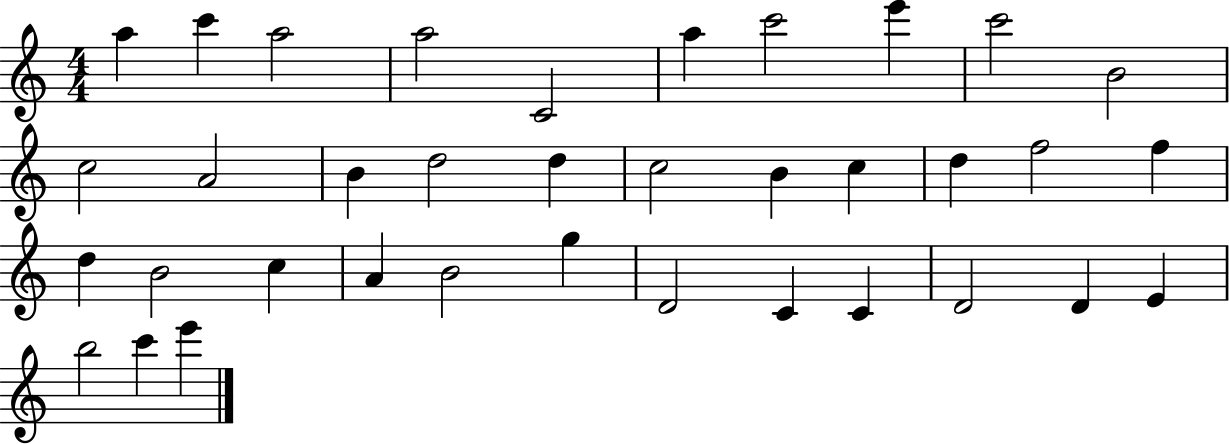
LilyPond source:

{
  \clef treble
  \numericTimeSignature
  \time 4/4
  \key c \major
  a''4 c'''4 a''2 | a''2 c'2 | a''4 c'''2 e'''4 | c'''2 b'2 | \break c''2 a'2 | b'4 d''2 d''4 | c''2 b'4 c''4 | d''4 f''2 f''4 | \break d''4 b'2 c''4 | a'4 b'2 g''4 | d'2 c'4 c'4 | d'2 d'4 e'4 | \break b''2 c'''4 e'''4 | \bar "|."
}